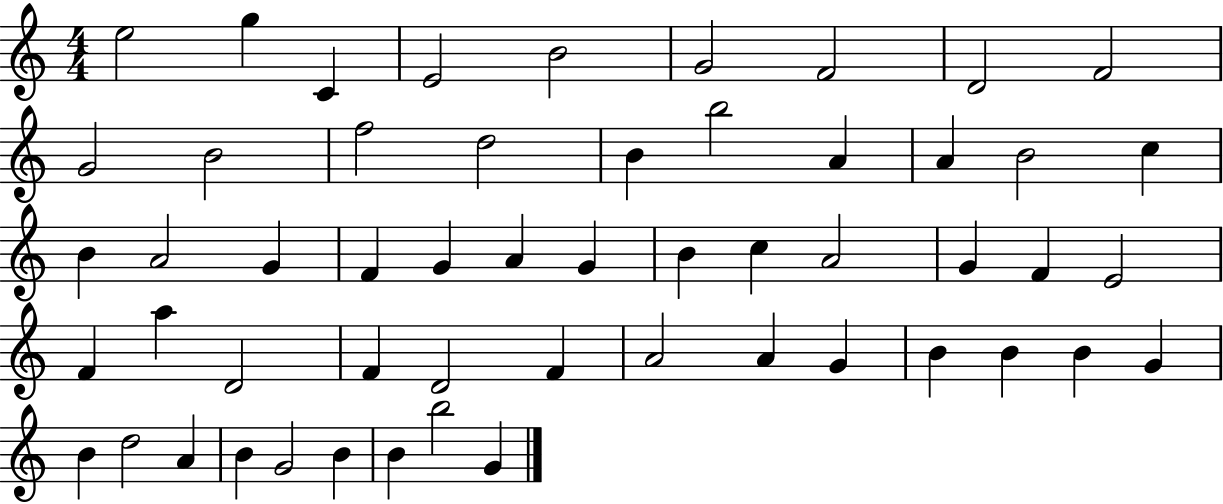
X:1
T:
M:4/4
L:1/8
K:C
e4 g2 C2 | E4 B4 | G4 F4 | D4 F4 |
G4 B4 | f4 d4 | B2 b4 A2 | A2 B4 c2 |
B2 A4 G2 | F2 G2 A2 G2 | B2 c2 A4 | G2 F2 E4 |
F2 a2 D4 | F2 D4 F2 | A4 A2 G2 | B2 B2 B2 G2 |
B2 d4 A2 | B2 G4 B2 | B2 b4 G2 |]